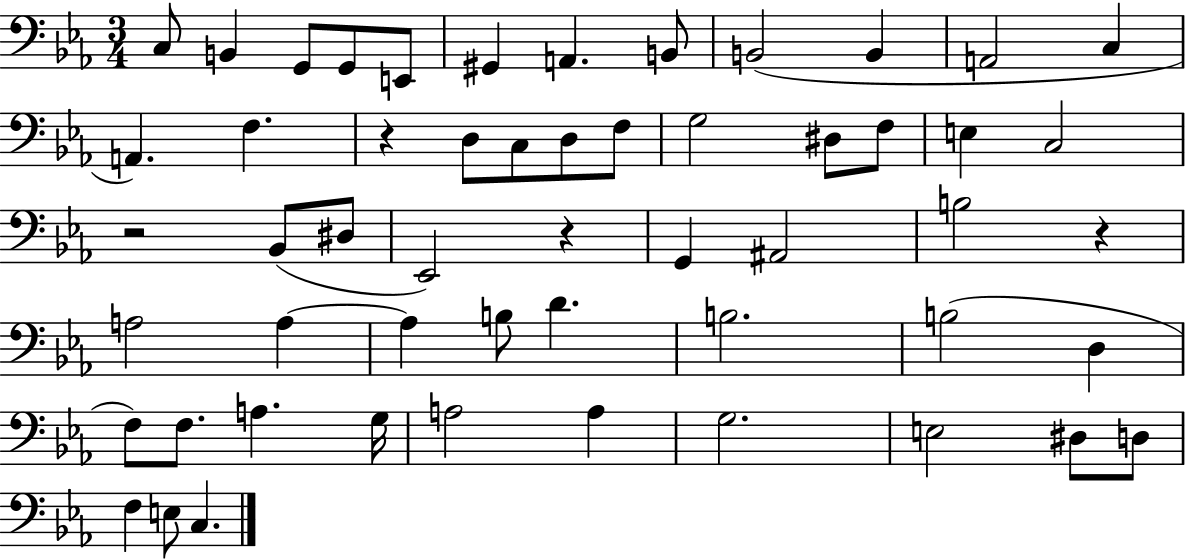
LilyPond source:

{
  \clef bass
  \numericTimeSignature
  \time 3/4
  \key ees \major
  c8 b,4 g,8 g,8 e,8 | gis,4 a,4. b,8 | b,2( b,4 | a,2 c4 | \break a,4.) f4. | r4 d8 c8 d8 f8 | g2 dis8 f8 | e4 c2 | \break r2 bes,8( dis8 | ees,2) r4 | g,4 ais,2 | b2 r4 | \break a2 a4~ | a4 b8 d'4. | b2. | b2( d4 | \break f8) f8. a4. g16 | a2 a4 | g2. | e2 dis8 d8 | \break f4 e8 c4. | \bar "|."
}